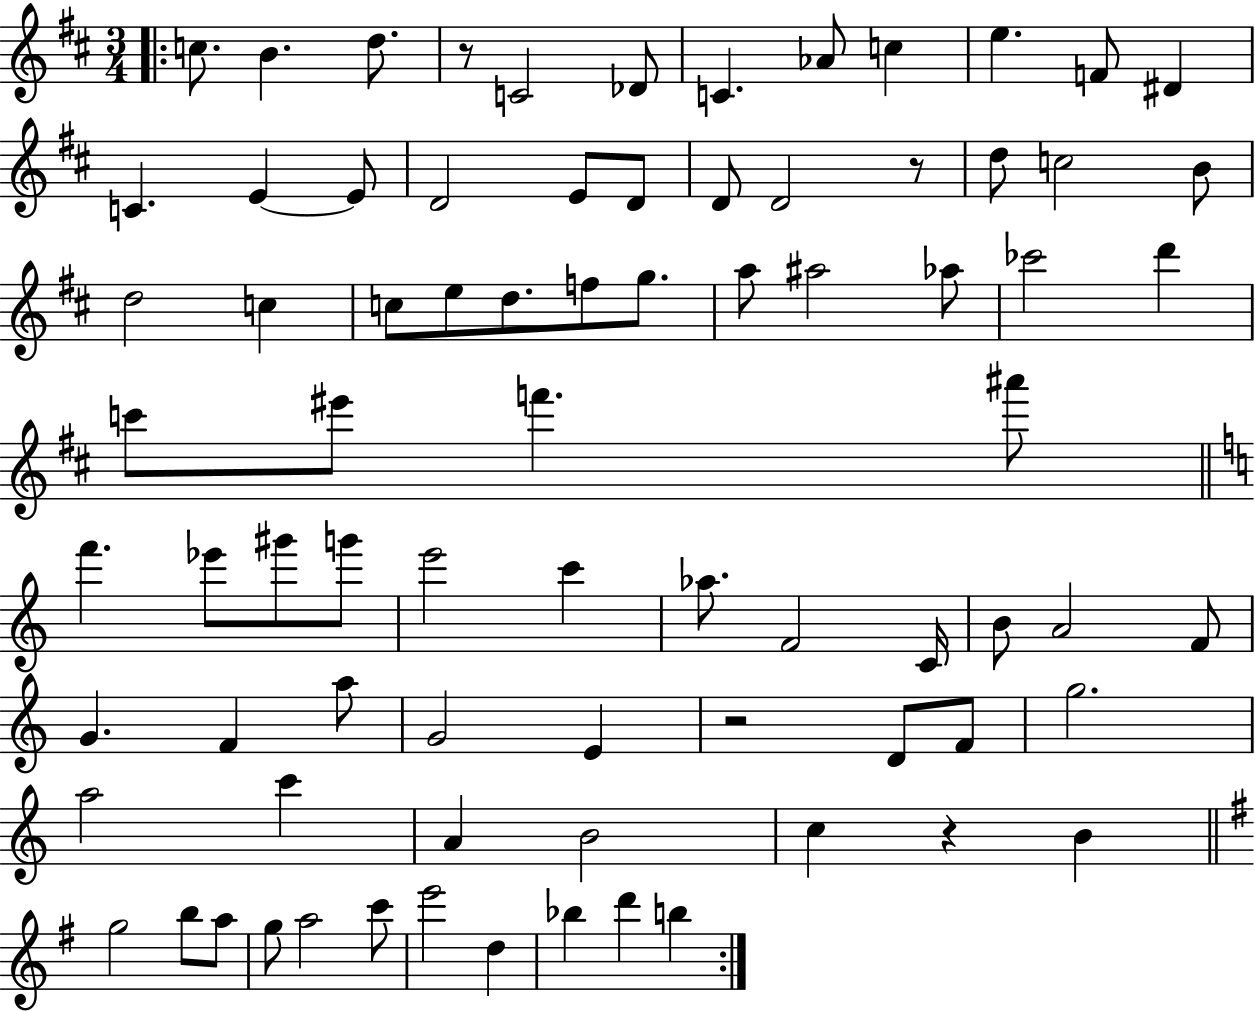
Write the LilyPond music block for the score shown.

{
  \clef treble
  \numericTimeSignature
  \time 3/4
  \key d \major
  \repeat volta 2 { \bar ".|:" c''8. b'4. d''8. | r8 c'2 des'8 | c'4. aes'8 c''4 | e''4. f'8 dis'4 | \break c'4. e'4~ e'8 | d'2 e'8 d'8 | d'8 d'2 r8 | d''8 c''2 b'8 | \break d''2 c''4 | c''8 e''8 d''8. f''8 g''8. | a''8 ais''2 aes''8 | ces'''2 d'''4 | \break c'''8 eis'''8 f'''4. ais'''8 | \bar "||" \break \key a \minor f'''4. ees'''8 gis'''8 g'''8 | e'''2 c'''4 | aes''8. f'2 c'16 | b'8 a'2 f'8 | \break g'4. f'4 a''8 | g'2 e'4 | r2 d'8 f'8 | g''2. | \break a''2 c'''4 | a'4 b'2 | c''4 r4 b'4 | \bar "||" \break \key g \major g''2 b''8 a''8 | g''8 a''2 c'''8 | e'''2 d''4 | bes''4 d'''4 b''4 | \break }
}